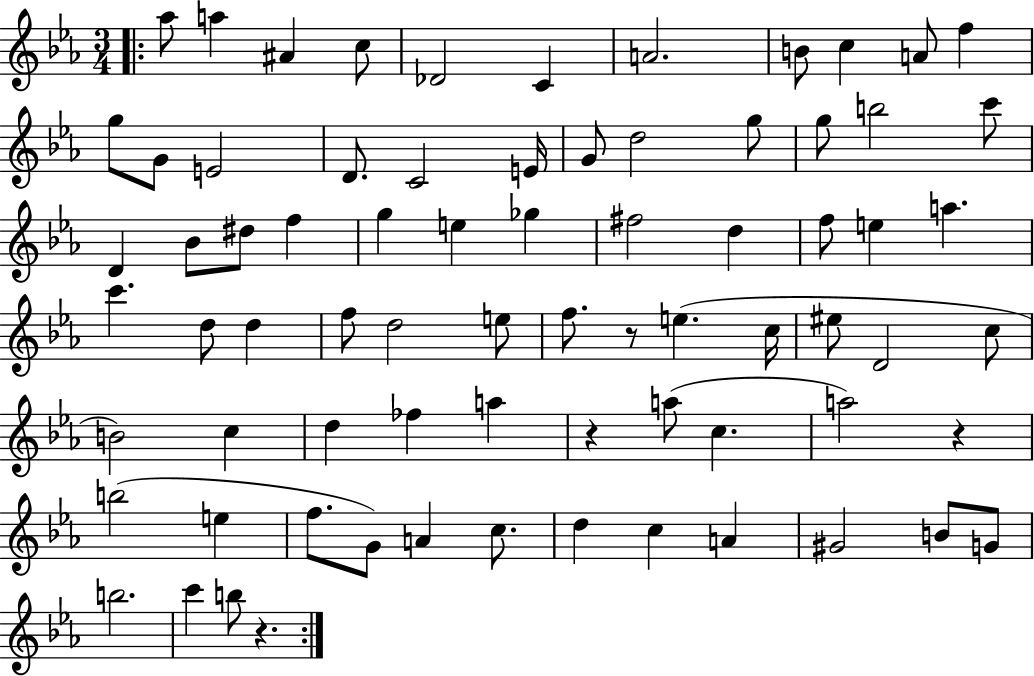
X:1
T:
M:3/4
L:1/8
K:Eb
|: a =a2 ^A2 c | _D4 C2 | =A6 | =B c2 =A f2 |
g G =E4 | D3/2 C4 =E/2 | G d4 g | g =b4 c' |
D2 B ^d f2 | g2 =e2 _g2 | ^f4 d2 | f =e2 =a3 |
c'3 d d2 | f d4 =e | f3/2 z (=e3 c/2 | ^e D4 c |
=B4) c2 | d2 _f2 =a2 | z2 (=a c3 | =a4) z2 |
(=b4 =e2 | f3/2 G) =A2 c3/2 | d2 c2 =A2 | ^G4 =B =G |
=b6 | c'2 =b z3 :|